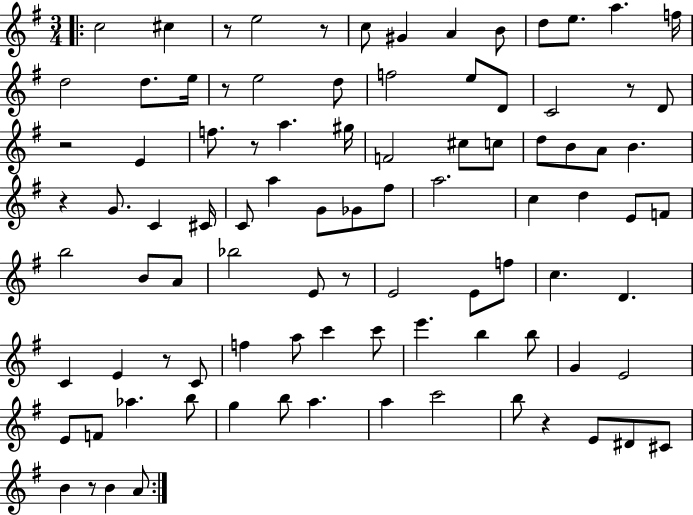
C5/h C#5/q R/e E5/h R/e C5/e G#4/q A4/q B4/e D5/e E5/e. A5/q. F5/s D5/h D5/e. E5/s R/e E5/h D5/e F5/h E5/e D4/e C4/h R/e D4/e R/h E4/q F5/e. R/e A5/q. G#5/s F4/h C#5/e C5/e D5/e B4/e A4/e B4/q. R/q G4/e. C4/q C#4/s C4/e A5/q G4/e Gb4/e F#5/e A5/h. C5/q D5/q E4/e F4/e B5/h B4/e A4/e Bb5/h E4/e R/e E4/h E4/e F5/e C5/q. D4/q. C4/q E4/q R/e C4/e F5/q A5/e C6/q C6/e E6/q. B5/q B5/e G4/q E4/h E4/e F4/e Ab5/q. B5/e G5/q B5/e A5/q. A5/q C6/h B5/e R/q E4/e D#4/e C#4/e B4/q R/e B4/q A4/e